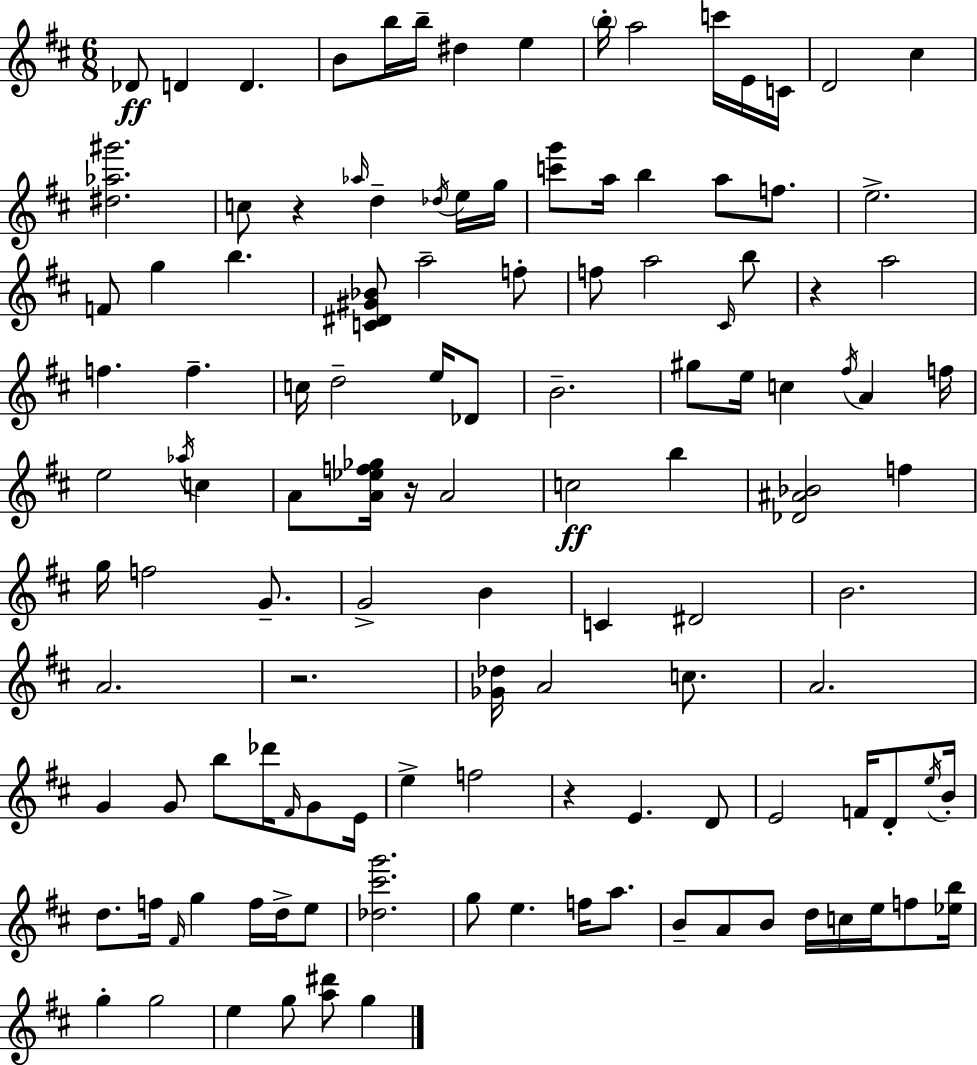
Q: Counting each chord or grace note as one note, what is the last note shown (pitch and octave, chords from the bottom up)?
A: G5